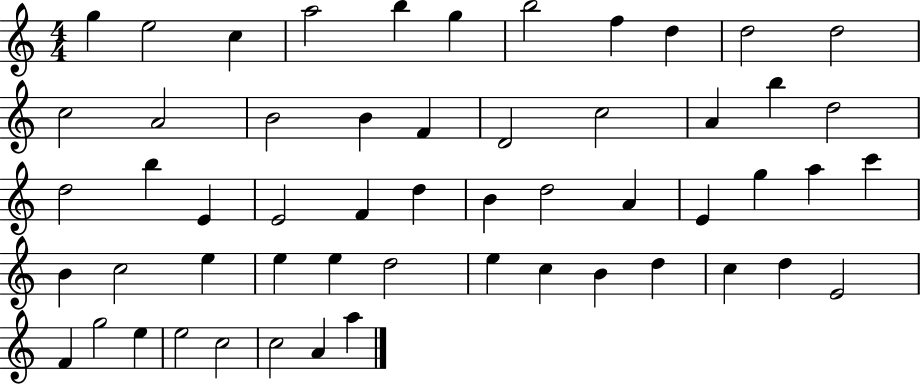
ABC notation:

X:1
T:
M:4/4
L:1/8
K:C
g2 e4 c2 | a4 b2 g2 | b4 f2 d2 | d4 d4 |
c4 A4 | B4 B2 F2 | D4 c4 | A2 b2 d4 |
d4 b2 E2 | E4 F2 d2 | B2 d4 A2 | E2 g2 a2 c'2 |
B2 c4 e2 | e2 e2 d4 | e2 c2 B2 d2 | c2 d2 E4 |
F2 g4 e2 | e4 c4 | c4 A2 a2 |]